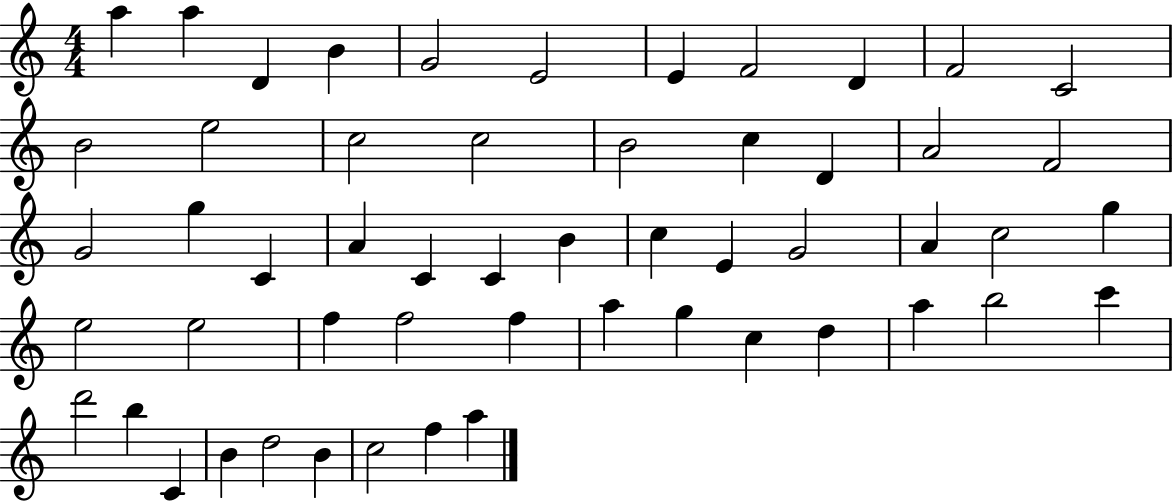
A5/q A5/q D4/q B4/q G4/h E4/h E4/q F4/h D4/q F4/h C4/h B4/h E5/h C5/h C5/h B4/h C5/q D4/q A4/h F4/h G4/h G5/q C4/q A4/q C4/q C4/q B4/q C5/q E4/q G4/h A4/q C5/h G5/q E5/h E5/h F5/q F5/h F5/q A5/q G5/q C5/q D5/q A5/q B5/h C6/q D6/h B5/q C4/q B4/q D5/h B4/q C5/h F5/q A5/q